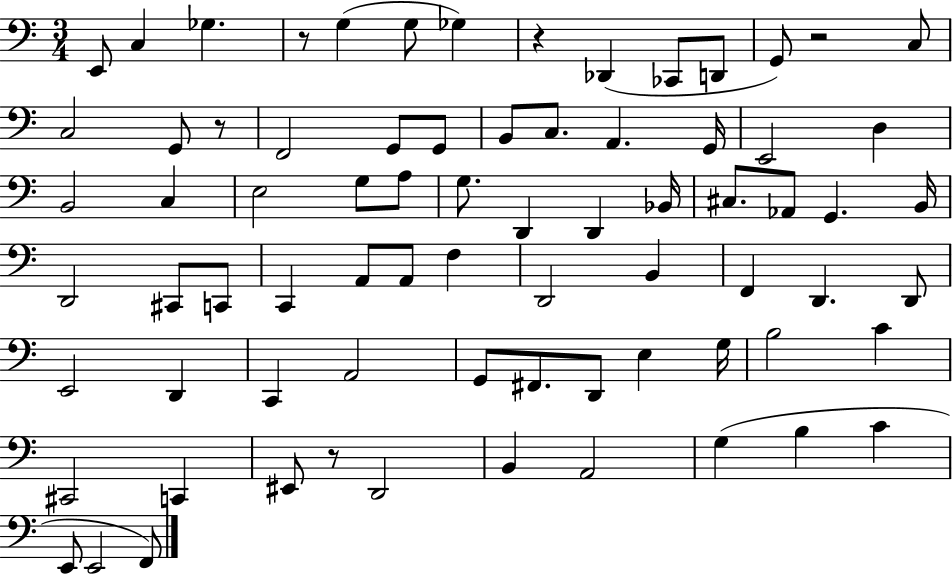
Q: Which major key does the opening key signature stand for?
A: C major